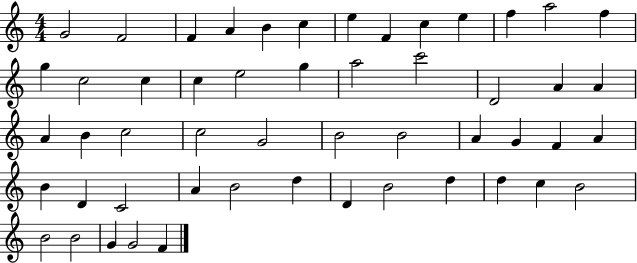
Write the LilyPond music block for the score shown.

{
  \clef treble
  \numericTimeSignature
  \time 4/4
  \key c \major
  g'2 f'2 | f'4 a'4 b'4 c''4 | e''4 f'4 c''4 e''4 | f''4 a''2 f''4 | \break g''4 c''2 c''4 | c''4 e''2 g''4 | a''2 c'''2 | d'2 a'4 a'4 | \break a'4 b'4 c''2 | c''2 g'2 | b'2 b'2 | a'4 g'4 f'4 a'4 | \break b'4 d'4 c'2 | a'4 b'2 d''4 | d'4 b'2 d''4 | d''4 c''4 b'2 | \break b'2 b'2 | g'4 g'2 f'4 | \bar "|."
}